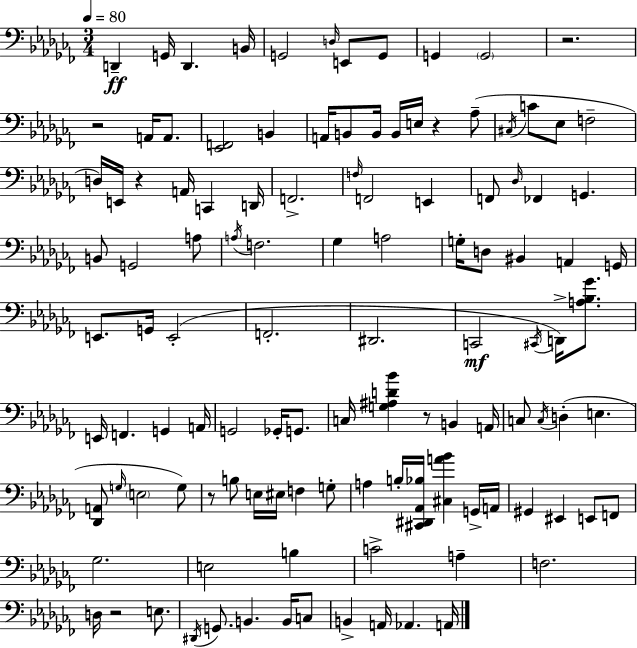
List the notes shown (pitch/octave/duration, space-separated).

D2/q G2/s D2/q. B2/s G2/h {D3/s} E2/e G2/e G2/q G2/h R/h. R/h A2/s A2/e. [Eb2,F2]/h B2/q A2/s B2/e B2/s B2/s E3/s R/q Ab3/e {C#3/s} C4/e Eb3/e F3/h D3/s E2/s R/q A2/s C2/q D2/s F2/h. {F3/s} F2/h E2/q F2/e {Db3/s} Fb2/q G2/q. B2/e G2/h A3/e {A3/s} F3/h. Gb3/q A3/h G3/s D3/e B#2/q A2/q G2/s E2/e. G2/s E2/h F2/h. D#2/h. C2/h {C#2/s} D2/s [A3,Bb3,Gb4]/e. E2/s F2/q. G2/q A2/s G2/h Gb2/s G2/e. C3/s [G3,A#3,D4,Bb4]/q R/e B2/q A2/s C3/e {C3/s} D3/q E3/q. [Db2,A2]/e {G3/s} E3/h G3/e R/e B3/e E3/s E#3/s F3/q G3/e A3/q B3/s [C#2,D#2,Ab2,Bb3]/s [C#3,A4,Bb4]/q G2/s A2/s G#2/q E#2/q E2/e F2/e Gb3/h. E3/h B3/q C4/h A3/q F3/h. D3/s R/h E3/e. {D#2/s} G2/e. B2/q. B2/s C3/e B2/q A2/s Ab2/q. A2/s